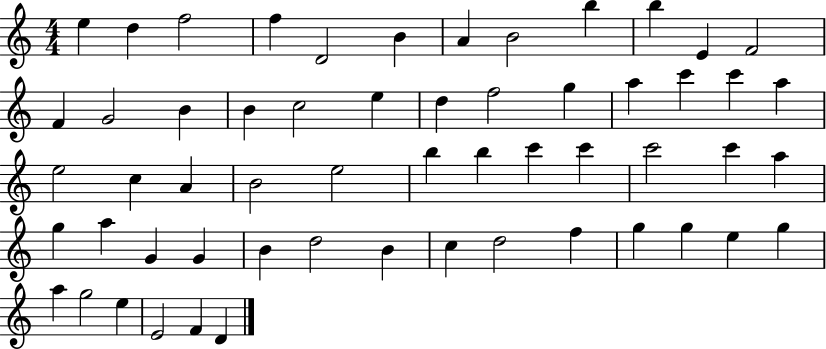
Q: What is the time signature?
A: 4/4